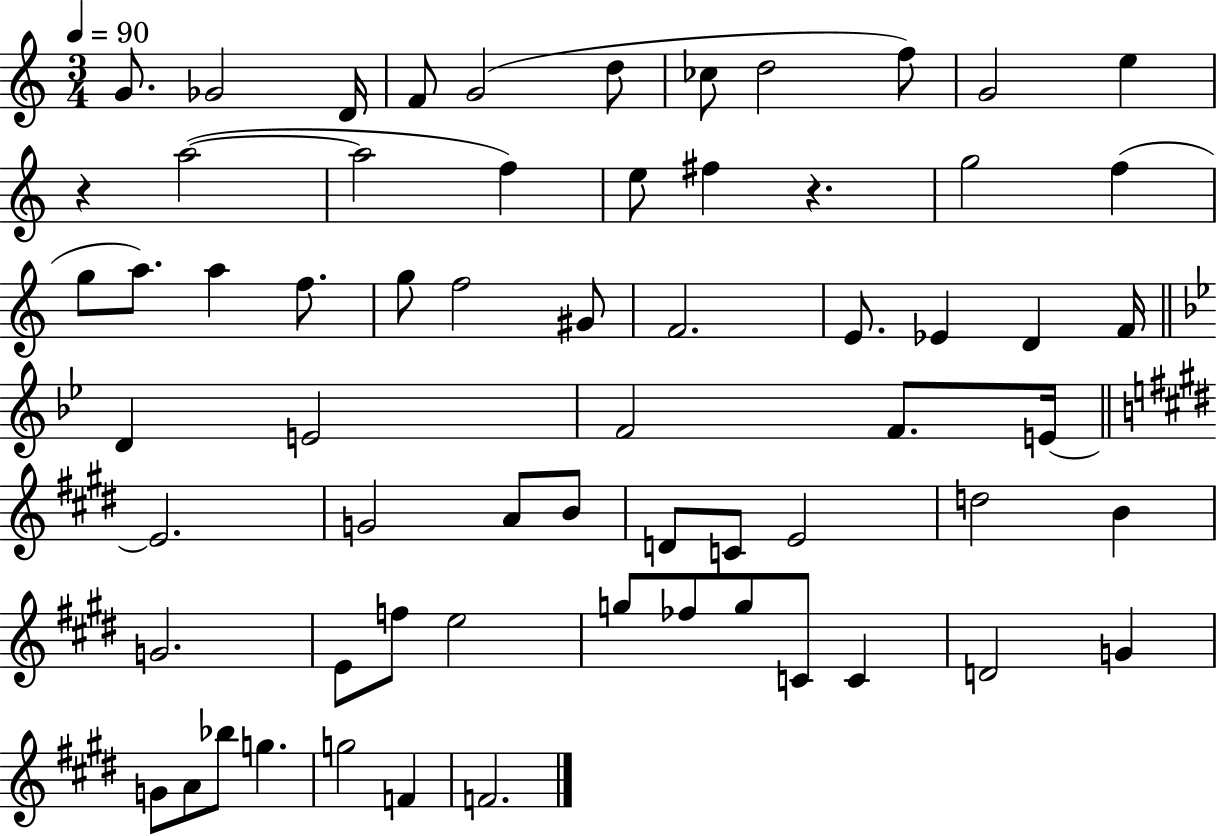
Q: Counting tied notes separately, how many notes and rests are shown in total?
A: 64